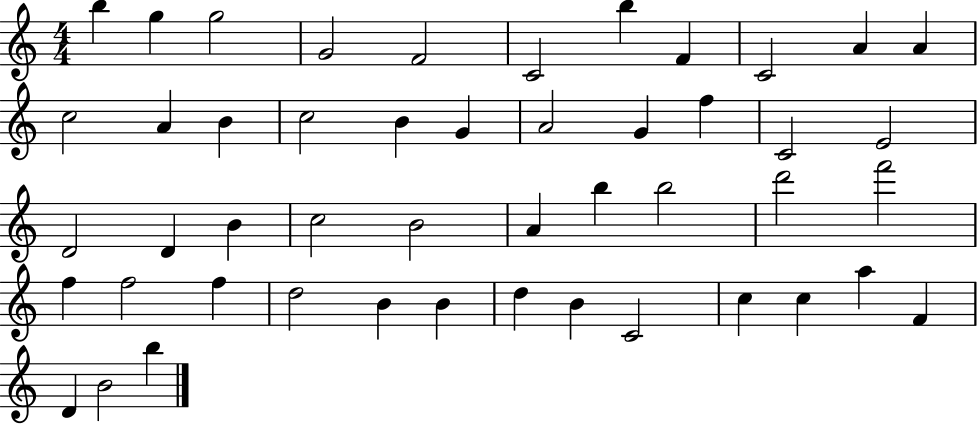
X:1
T:
M:4/4
L:1/8
K:C
b2 g2 g4 | G4 F4 | C4 b2 F2 | C4 A2 A2 |
c4 A2 B2 | c4 B2 G2 | A4 G2 f2 | C4 E4 |
D4 D2 B2 | c4 B4 | A2 b2 b4 | d'4 f'4 |
f2 f4 f2 | d4 B2 B2 | d2 B2 C4 | c2 c2 a2 F2 |
D2 B4 b2 |]